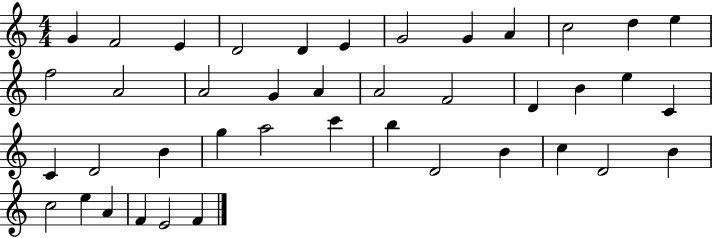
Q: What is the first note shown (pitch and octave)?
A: G4